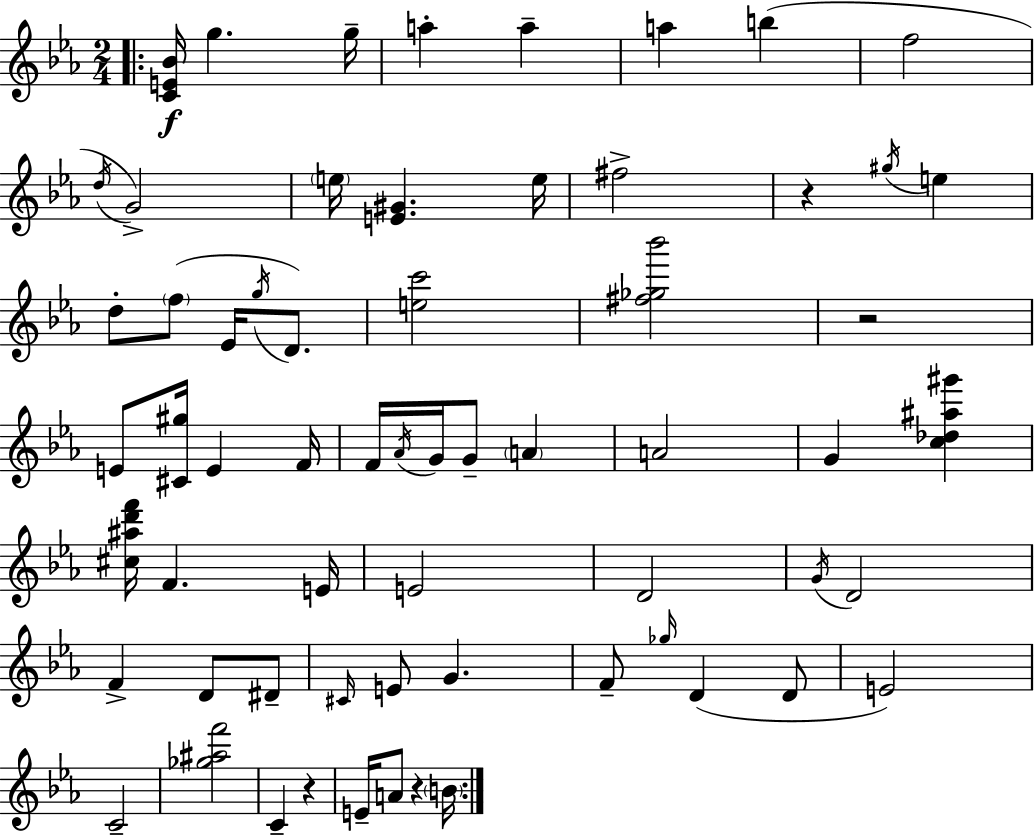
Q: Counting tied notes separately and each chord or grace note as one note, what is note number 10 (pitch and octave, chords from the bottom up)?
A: G4